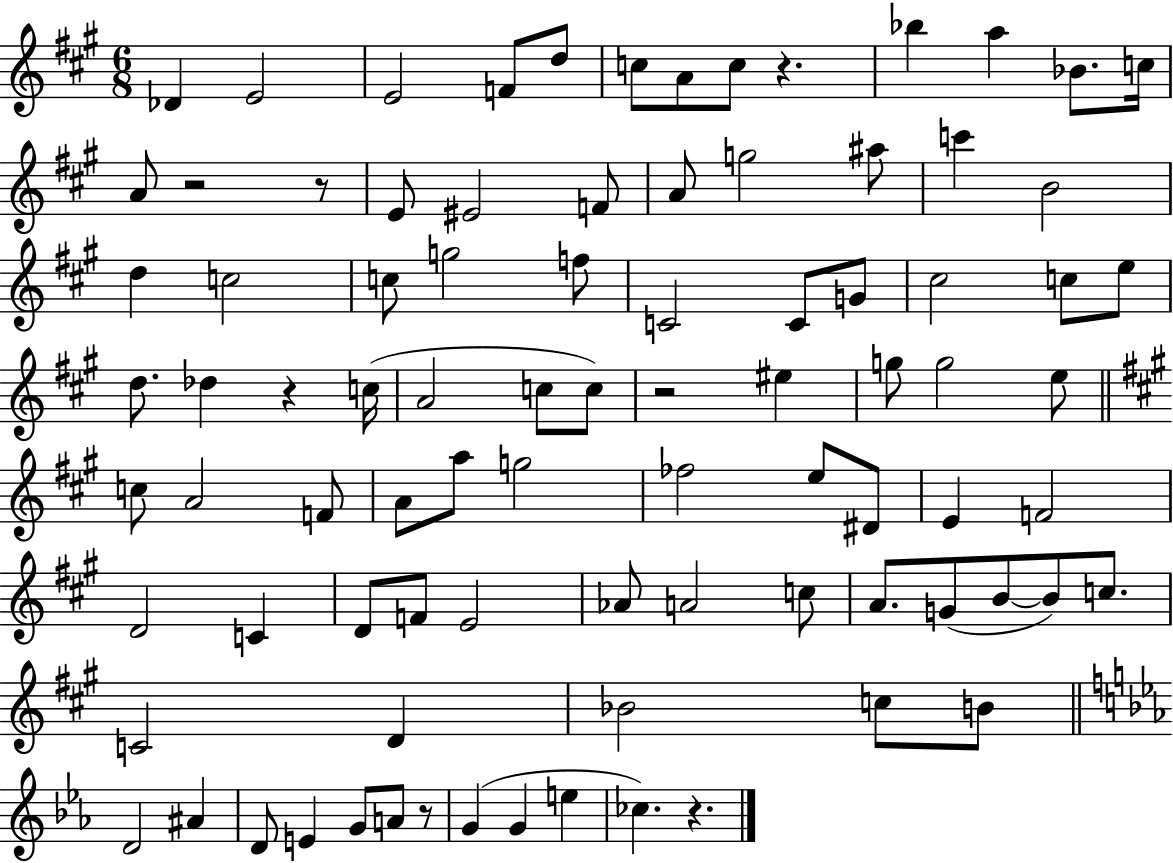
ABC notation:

X:1
T:
M:6/8
L:1/8
K:A
_D2 E4 | E4 =F d | =c A =c z3 | _b2 a2 _B3/2 =c/2 |
A z4 z | E ^E4 =F | A =g4 ^a | =c'2 B4 |
d2 =c4 | =c =g4 =f | =C4 =C =G | c4 =c e |
d3/2 _d2 z2 (=c/2 | A4 =c =c) | z4 ^e2 | =g =g4 e ||
K:A
=c A4 =F | A a =g4 | _f4 e ^D | E2 =F4 |
D4 =C2 | D =F E4 | _A =A4 =c | A3/2 (=G B- B) =c3/2 |
=C4 D2 | _B4 =c =B ||
K:Eb
D4 ^A2 | D =E2 G =A z | (G2 G2 =e2 | _c3) z3 |]